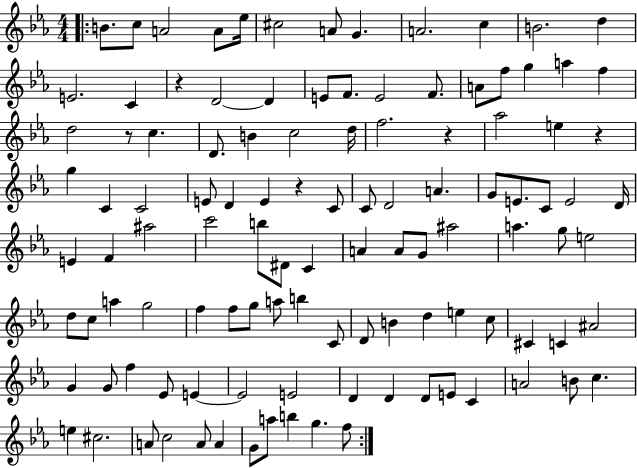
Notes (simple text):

B4/e. C5/e A4/h A4/e Eb5/s C#5/h A4/e G4/q. A4/h. C5/q B4/h. D5/q E4/h. C4/q R/q D4/h D4/q E4/e F4/e. E4/h F4/e. A4/e F5/e G5/q A5/q F5/q D5/h R/e C5/q. D4/e. B4/q C5/h D5/s F5/h. R/q Ab5/h E5/q R/q G5/q C4/q C4/h E4/e D4/q E4/q R/q C4/e C4/e D4/h A4/q. G4/e E4/e. C4/e E4/h D4/s E4/q F4/q A#5/h C6/h B5/e D#4/e C4/q A4/q A4/e G4/e A#5/h A5/q. G5/e E5/h D5/e C5/e A5/q G5/h F5/q F5/e G5/e A5/e B5/q C4/e D4/e B4/q D5/q E5/q C5/e C#4/q C4/q A#4/h G4/q G4/e F5/q Eb4/e E4/q E4/h E4/h D4/q D4/q D4/e E4/e C4/q A4/h B4/e C5/q. E5/q C#5/h. A4/e C5/h A4/e A4/q G4/e A5/e B5/q G5/q. F5/e